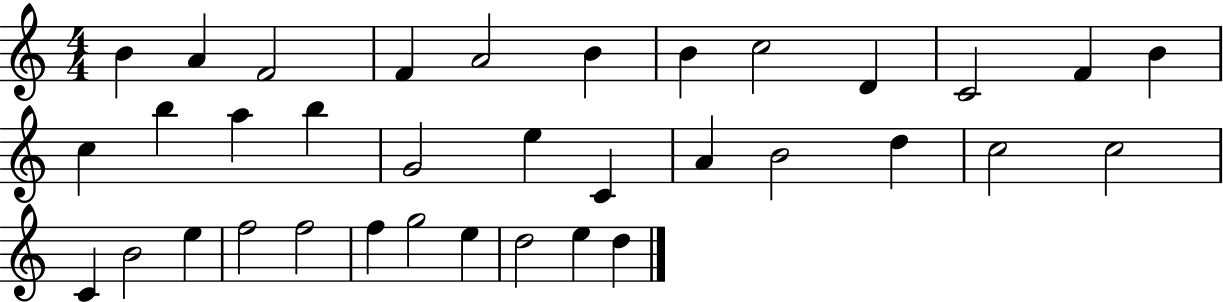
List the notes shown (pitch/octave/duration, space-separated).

B4/q A4/q F4/h F4/q A4/h B4/q B4/q C5/h D4/q C4/h F4/q B4/q C5/q B5/q A5/q B5/q G4/h E5/q C4/q A4/q B4/h D5/q C5/h C5/h C4/q B4/h E5/q F5/h F5/h F5/q G5/h E5/q D5/h E5/q D5/q